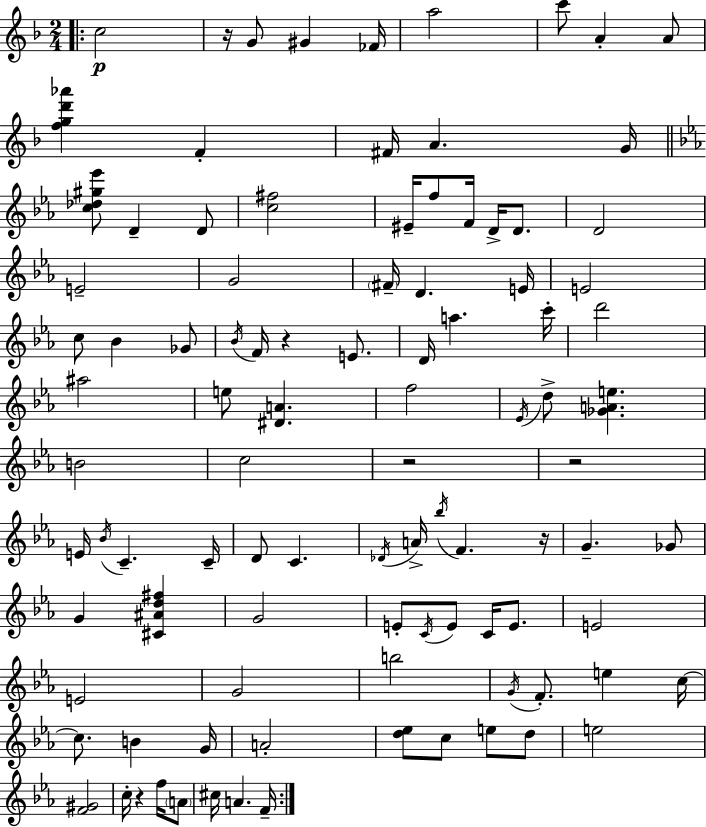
C5/h R/s G4/e G#4/q Fb4/s A5/h C6/e A4/q A4/e [F5,G5,D6,Ab6]/q F4/q F#4/s A4/q. G4/s [C5,Db5,G#5,Eb6]/e D4/q D4/e [C5,F#5]/h E#4/s F5/e F4/s D4/s D4/e. D4/h E4/h G4/h F#4/s D4/q. E4/s E4/h C5/e Bb4/q Gb4/e {Bb4/s} F4/s R/q E4/e. D4/s A5/q. C6/s D6/h A#5/h E5/e [D#4,A4]/q. F5/h {Eb4/s} D5/e [Gb4,A4,E5]/q. B4/h C5/h R/h R/h E4/s {Bb4/s} C4/q. C4/s D4/e C4/q. {Db4/s} A4/s {Bb5/s} F4/q. R/s G4/q. Gb4/e G4/q [C#4,A#4,D5,F#5]/q G4/h E4/e {C4/s} E4/e C4/s E4/e. E4/h E4/h G4/h B5/h {G4/s} F4/e. E5/q C5/s C5/e. B4/q G4/s A4/h [D5,Eb5]/e C5/e E5/e D5/e E5/h [F4,G#4]/h C5/s R/q F5/s A4/e C#5/s A4/q. F4/s